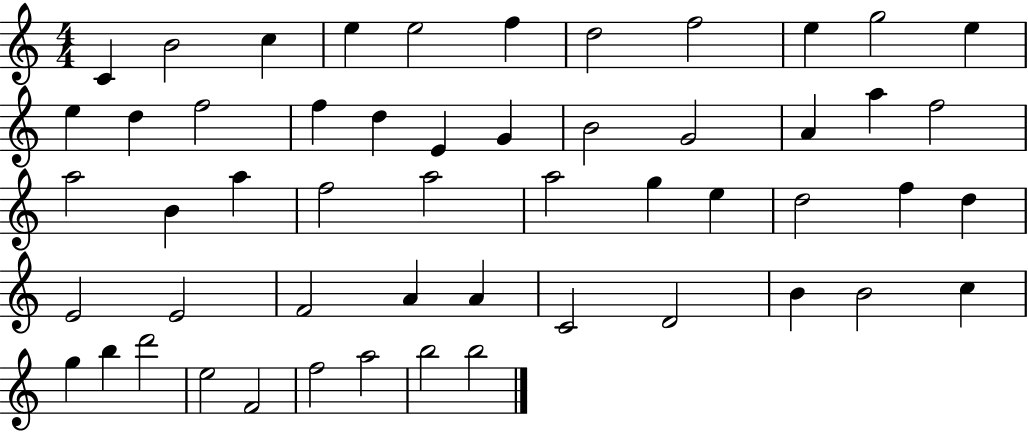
C4/q B4/h C5/q E5/q E5/h F5/q D5/h F5/h E5/q G5/h E5/q E5/q D5/q F5/h F5/q D5/q E4/q G4/q B4/h G4/h A4/q A5/q F5/h A5/h B4/q A5/q F5/h A5/h A5/h G5/q E5/q D5/h F5/q D5/q E4/h E4/h F4/h A4/q A4/q C4/h D4/h B4/q B4/h C5/q G5/q B5/q D6/h E5/h F4/h F5/h A5/h B5/h B5/h